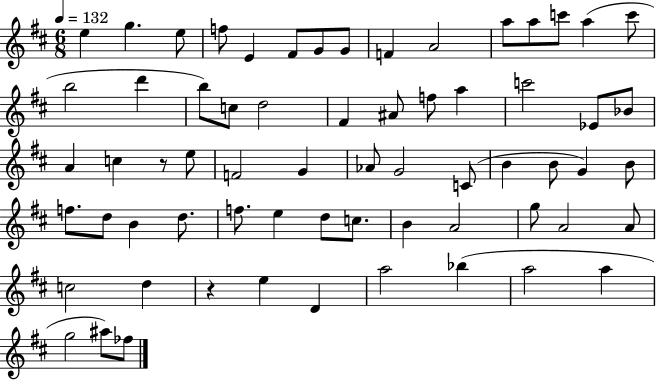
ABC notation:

X:1
T:
M:6/8
L:1/8
Q:1/4=132
K:D
e2 g3 e | =f E2 ^F G G | =F2 A4 | a a =c' (a2 =c' |
b4 d'2 | b) =c d4 | F2 ^A =f =a2 | =c'4 _E _B |
A2 =c2 z e | =F4 G2 | _A G4 (=C | B2 B G2) B |
=f3/2 d B2 d3/2 | =f3/2 e2 d =c3/2 | B2 A4 | g A4 A |
=c4 d2 | z2 e2 D2 | a4 (_b2 | a4 a2 |
g4 ^a) _f |]